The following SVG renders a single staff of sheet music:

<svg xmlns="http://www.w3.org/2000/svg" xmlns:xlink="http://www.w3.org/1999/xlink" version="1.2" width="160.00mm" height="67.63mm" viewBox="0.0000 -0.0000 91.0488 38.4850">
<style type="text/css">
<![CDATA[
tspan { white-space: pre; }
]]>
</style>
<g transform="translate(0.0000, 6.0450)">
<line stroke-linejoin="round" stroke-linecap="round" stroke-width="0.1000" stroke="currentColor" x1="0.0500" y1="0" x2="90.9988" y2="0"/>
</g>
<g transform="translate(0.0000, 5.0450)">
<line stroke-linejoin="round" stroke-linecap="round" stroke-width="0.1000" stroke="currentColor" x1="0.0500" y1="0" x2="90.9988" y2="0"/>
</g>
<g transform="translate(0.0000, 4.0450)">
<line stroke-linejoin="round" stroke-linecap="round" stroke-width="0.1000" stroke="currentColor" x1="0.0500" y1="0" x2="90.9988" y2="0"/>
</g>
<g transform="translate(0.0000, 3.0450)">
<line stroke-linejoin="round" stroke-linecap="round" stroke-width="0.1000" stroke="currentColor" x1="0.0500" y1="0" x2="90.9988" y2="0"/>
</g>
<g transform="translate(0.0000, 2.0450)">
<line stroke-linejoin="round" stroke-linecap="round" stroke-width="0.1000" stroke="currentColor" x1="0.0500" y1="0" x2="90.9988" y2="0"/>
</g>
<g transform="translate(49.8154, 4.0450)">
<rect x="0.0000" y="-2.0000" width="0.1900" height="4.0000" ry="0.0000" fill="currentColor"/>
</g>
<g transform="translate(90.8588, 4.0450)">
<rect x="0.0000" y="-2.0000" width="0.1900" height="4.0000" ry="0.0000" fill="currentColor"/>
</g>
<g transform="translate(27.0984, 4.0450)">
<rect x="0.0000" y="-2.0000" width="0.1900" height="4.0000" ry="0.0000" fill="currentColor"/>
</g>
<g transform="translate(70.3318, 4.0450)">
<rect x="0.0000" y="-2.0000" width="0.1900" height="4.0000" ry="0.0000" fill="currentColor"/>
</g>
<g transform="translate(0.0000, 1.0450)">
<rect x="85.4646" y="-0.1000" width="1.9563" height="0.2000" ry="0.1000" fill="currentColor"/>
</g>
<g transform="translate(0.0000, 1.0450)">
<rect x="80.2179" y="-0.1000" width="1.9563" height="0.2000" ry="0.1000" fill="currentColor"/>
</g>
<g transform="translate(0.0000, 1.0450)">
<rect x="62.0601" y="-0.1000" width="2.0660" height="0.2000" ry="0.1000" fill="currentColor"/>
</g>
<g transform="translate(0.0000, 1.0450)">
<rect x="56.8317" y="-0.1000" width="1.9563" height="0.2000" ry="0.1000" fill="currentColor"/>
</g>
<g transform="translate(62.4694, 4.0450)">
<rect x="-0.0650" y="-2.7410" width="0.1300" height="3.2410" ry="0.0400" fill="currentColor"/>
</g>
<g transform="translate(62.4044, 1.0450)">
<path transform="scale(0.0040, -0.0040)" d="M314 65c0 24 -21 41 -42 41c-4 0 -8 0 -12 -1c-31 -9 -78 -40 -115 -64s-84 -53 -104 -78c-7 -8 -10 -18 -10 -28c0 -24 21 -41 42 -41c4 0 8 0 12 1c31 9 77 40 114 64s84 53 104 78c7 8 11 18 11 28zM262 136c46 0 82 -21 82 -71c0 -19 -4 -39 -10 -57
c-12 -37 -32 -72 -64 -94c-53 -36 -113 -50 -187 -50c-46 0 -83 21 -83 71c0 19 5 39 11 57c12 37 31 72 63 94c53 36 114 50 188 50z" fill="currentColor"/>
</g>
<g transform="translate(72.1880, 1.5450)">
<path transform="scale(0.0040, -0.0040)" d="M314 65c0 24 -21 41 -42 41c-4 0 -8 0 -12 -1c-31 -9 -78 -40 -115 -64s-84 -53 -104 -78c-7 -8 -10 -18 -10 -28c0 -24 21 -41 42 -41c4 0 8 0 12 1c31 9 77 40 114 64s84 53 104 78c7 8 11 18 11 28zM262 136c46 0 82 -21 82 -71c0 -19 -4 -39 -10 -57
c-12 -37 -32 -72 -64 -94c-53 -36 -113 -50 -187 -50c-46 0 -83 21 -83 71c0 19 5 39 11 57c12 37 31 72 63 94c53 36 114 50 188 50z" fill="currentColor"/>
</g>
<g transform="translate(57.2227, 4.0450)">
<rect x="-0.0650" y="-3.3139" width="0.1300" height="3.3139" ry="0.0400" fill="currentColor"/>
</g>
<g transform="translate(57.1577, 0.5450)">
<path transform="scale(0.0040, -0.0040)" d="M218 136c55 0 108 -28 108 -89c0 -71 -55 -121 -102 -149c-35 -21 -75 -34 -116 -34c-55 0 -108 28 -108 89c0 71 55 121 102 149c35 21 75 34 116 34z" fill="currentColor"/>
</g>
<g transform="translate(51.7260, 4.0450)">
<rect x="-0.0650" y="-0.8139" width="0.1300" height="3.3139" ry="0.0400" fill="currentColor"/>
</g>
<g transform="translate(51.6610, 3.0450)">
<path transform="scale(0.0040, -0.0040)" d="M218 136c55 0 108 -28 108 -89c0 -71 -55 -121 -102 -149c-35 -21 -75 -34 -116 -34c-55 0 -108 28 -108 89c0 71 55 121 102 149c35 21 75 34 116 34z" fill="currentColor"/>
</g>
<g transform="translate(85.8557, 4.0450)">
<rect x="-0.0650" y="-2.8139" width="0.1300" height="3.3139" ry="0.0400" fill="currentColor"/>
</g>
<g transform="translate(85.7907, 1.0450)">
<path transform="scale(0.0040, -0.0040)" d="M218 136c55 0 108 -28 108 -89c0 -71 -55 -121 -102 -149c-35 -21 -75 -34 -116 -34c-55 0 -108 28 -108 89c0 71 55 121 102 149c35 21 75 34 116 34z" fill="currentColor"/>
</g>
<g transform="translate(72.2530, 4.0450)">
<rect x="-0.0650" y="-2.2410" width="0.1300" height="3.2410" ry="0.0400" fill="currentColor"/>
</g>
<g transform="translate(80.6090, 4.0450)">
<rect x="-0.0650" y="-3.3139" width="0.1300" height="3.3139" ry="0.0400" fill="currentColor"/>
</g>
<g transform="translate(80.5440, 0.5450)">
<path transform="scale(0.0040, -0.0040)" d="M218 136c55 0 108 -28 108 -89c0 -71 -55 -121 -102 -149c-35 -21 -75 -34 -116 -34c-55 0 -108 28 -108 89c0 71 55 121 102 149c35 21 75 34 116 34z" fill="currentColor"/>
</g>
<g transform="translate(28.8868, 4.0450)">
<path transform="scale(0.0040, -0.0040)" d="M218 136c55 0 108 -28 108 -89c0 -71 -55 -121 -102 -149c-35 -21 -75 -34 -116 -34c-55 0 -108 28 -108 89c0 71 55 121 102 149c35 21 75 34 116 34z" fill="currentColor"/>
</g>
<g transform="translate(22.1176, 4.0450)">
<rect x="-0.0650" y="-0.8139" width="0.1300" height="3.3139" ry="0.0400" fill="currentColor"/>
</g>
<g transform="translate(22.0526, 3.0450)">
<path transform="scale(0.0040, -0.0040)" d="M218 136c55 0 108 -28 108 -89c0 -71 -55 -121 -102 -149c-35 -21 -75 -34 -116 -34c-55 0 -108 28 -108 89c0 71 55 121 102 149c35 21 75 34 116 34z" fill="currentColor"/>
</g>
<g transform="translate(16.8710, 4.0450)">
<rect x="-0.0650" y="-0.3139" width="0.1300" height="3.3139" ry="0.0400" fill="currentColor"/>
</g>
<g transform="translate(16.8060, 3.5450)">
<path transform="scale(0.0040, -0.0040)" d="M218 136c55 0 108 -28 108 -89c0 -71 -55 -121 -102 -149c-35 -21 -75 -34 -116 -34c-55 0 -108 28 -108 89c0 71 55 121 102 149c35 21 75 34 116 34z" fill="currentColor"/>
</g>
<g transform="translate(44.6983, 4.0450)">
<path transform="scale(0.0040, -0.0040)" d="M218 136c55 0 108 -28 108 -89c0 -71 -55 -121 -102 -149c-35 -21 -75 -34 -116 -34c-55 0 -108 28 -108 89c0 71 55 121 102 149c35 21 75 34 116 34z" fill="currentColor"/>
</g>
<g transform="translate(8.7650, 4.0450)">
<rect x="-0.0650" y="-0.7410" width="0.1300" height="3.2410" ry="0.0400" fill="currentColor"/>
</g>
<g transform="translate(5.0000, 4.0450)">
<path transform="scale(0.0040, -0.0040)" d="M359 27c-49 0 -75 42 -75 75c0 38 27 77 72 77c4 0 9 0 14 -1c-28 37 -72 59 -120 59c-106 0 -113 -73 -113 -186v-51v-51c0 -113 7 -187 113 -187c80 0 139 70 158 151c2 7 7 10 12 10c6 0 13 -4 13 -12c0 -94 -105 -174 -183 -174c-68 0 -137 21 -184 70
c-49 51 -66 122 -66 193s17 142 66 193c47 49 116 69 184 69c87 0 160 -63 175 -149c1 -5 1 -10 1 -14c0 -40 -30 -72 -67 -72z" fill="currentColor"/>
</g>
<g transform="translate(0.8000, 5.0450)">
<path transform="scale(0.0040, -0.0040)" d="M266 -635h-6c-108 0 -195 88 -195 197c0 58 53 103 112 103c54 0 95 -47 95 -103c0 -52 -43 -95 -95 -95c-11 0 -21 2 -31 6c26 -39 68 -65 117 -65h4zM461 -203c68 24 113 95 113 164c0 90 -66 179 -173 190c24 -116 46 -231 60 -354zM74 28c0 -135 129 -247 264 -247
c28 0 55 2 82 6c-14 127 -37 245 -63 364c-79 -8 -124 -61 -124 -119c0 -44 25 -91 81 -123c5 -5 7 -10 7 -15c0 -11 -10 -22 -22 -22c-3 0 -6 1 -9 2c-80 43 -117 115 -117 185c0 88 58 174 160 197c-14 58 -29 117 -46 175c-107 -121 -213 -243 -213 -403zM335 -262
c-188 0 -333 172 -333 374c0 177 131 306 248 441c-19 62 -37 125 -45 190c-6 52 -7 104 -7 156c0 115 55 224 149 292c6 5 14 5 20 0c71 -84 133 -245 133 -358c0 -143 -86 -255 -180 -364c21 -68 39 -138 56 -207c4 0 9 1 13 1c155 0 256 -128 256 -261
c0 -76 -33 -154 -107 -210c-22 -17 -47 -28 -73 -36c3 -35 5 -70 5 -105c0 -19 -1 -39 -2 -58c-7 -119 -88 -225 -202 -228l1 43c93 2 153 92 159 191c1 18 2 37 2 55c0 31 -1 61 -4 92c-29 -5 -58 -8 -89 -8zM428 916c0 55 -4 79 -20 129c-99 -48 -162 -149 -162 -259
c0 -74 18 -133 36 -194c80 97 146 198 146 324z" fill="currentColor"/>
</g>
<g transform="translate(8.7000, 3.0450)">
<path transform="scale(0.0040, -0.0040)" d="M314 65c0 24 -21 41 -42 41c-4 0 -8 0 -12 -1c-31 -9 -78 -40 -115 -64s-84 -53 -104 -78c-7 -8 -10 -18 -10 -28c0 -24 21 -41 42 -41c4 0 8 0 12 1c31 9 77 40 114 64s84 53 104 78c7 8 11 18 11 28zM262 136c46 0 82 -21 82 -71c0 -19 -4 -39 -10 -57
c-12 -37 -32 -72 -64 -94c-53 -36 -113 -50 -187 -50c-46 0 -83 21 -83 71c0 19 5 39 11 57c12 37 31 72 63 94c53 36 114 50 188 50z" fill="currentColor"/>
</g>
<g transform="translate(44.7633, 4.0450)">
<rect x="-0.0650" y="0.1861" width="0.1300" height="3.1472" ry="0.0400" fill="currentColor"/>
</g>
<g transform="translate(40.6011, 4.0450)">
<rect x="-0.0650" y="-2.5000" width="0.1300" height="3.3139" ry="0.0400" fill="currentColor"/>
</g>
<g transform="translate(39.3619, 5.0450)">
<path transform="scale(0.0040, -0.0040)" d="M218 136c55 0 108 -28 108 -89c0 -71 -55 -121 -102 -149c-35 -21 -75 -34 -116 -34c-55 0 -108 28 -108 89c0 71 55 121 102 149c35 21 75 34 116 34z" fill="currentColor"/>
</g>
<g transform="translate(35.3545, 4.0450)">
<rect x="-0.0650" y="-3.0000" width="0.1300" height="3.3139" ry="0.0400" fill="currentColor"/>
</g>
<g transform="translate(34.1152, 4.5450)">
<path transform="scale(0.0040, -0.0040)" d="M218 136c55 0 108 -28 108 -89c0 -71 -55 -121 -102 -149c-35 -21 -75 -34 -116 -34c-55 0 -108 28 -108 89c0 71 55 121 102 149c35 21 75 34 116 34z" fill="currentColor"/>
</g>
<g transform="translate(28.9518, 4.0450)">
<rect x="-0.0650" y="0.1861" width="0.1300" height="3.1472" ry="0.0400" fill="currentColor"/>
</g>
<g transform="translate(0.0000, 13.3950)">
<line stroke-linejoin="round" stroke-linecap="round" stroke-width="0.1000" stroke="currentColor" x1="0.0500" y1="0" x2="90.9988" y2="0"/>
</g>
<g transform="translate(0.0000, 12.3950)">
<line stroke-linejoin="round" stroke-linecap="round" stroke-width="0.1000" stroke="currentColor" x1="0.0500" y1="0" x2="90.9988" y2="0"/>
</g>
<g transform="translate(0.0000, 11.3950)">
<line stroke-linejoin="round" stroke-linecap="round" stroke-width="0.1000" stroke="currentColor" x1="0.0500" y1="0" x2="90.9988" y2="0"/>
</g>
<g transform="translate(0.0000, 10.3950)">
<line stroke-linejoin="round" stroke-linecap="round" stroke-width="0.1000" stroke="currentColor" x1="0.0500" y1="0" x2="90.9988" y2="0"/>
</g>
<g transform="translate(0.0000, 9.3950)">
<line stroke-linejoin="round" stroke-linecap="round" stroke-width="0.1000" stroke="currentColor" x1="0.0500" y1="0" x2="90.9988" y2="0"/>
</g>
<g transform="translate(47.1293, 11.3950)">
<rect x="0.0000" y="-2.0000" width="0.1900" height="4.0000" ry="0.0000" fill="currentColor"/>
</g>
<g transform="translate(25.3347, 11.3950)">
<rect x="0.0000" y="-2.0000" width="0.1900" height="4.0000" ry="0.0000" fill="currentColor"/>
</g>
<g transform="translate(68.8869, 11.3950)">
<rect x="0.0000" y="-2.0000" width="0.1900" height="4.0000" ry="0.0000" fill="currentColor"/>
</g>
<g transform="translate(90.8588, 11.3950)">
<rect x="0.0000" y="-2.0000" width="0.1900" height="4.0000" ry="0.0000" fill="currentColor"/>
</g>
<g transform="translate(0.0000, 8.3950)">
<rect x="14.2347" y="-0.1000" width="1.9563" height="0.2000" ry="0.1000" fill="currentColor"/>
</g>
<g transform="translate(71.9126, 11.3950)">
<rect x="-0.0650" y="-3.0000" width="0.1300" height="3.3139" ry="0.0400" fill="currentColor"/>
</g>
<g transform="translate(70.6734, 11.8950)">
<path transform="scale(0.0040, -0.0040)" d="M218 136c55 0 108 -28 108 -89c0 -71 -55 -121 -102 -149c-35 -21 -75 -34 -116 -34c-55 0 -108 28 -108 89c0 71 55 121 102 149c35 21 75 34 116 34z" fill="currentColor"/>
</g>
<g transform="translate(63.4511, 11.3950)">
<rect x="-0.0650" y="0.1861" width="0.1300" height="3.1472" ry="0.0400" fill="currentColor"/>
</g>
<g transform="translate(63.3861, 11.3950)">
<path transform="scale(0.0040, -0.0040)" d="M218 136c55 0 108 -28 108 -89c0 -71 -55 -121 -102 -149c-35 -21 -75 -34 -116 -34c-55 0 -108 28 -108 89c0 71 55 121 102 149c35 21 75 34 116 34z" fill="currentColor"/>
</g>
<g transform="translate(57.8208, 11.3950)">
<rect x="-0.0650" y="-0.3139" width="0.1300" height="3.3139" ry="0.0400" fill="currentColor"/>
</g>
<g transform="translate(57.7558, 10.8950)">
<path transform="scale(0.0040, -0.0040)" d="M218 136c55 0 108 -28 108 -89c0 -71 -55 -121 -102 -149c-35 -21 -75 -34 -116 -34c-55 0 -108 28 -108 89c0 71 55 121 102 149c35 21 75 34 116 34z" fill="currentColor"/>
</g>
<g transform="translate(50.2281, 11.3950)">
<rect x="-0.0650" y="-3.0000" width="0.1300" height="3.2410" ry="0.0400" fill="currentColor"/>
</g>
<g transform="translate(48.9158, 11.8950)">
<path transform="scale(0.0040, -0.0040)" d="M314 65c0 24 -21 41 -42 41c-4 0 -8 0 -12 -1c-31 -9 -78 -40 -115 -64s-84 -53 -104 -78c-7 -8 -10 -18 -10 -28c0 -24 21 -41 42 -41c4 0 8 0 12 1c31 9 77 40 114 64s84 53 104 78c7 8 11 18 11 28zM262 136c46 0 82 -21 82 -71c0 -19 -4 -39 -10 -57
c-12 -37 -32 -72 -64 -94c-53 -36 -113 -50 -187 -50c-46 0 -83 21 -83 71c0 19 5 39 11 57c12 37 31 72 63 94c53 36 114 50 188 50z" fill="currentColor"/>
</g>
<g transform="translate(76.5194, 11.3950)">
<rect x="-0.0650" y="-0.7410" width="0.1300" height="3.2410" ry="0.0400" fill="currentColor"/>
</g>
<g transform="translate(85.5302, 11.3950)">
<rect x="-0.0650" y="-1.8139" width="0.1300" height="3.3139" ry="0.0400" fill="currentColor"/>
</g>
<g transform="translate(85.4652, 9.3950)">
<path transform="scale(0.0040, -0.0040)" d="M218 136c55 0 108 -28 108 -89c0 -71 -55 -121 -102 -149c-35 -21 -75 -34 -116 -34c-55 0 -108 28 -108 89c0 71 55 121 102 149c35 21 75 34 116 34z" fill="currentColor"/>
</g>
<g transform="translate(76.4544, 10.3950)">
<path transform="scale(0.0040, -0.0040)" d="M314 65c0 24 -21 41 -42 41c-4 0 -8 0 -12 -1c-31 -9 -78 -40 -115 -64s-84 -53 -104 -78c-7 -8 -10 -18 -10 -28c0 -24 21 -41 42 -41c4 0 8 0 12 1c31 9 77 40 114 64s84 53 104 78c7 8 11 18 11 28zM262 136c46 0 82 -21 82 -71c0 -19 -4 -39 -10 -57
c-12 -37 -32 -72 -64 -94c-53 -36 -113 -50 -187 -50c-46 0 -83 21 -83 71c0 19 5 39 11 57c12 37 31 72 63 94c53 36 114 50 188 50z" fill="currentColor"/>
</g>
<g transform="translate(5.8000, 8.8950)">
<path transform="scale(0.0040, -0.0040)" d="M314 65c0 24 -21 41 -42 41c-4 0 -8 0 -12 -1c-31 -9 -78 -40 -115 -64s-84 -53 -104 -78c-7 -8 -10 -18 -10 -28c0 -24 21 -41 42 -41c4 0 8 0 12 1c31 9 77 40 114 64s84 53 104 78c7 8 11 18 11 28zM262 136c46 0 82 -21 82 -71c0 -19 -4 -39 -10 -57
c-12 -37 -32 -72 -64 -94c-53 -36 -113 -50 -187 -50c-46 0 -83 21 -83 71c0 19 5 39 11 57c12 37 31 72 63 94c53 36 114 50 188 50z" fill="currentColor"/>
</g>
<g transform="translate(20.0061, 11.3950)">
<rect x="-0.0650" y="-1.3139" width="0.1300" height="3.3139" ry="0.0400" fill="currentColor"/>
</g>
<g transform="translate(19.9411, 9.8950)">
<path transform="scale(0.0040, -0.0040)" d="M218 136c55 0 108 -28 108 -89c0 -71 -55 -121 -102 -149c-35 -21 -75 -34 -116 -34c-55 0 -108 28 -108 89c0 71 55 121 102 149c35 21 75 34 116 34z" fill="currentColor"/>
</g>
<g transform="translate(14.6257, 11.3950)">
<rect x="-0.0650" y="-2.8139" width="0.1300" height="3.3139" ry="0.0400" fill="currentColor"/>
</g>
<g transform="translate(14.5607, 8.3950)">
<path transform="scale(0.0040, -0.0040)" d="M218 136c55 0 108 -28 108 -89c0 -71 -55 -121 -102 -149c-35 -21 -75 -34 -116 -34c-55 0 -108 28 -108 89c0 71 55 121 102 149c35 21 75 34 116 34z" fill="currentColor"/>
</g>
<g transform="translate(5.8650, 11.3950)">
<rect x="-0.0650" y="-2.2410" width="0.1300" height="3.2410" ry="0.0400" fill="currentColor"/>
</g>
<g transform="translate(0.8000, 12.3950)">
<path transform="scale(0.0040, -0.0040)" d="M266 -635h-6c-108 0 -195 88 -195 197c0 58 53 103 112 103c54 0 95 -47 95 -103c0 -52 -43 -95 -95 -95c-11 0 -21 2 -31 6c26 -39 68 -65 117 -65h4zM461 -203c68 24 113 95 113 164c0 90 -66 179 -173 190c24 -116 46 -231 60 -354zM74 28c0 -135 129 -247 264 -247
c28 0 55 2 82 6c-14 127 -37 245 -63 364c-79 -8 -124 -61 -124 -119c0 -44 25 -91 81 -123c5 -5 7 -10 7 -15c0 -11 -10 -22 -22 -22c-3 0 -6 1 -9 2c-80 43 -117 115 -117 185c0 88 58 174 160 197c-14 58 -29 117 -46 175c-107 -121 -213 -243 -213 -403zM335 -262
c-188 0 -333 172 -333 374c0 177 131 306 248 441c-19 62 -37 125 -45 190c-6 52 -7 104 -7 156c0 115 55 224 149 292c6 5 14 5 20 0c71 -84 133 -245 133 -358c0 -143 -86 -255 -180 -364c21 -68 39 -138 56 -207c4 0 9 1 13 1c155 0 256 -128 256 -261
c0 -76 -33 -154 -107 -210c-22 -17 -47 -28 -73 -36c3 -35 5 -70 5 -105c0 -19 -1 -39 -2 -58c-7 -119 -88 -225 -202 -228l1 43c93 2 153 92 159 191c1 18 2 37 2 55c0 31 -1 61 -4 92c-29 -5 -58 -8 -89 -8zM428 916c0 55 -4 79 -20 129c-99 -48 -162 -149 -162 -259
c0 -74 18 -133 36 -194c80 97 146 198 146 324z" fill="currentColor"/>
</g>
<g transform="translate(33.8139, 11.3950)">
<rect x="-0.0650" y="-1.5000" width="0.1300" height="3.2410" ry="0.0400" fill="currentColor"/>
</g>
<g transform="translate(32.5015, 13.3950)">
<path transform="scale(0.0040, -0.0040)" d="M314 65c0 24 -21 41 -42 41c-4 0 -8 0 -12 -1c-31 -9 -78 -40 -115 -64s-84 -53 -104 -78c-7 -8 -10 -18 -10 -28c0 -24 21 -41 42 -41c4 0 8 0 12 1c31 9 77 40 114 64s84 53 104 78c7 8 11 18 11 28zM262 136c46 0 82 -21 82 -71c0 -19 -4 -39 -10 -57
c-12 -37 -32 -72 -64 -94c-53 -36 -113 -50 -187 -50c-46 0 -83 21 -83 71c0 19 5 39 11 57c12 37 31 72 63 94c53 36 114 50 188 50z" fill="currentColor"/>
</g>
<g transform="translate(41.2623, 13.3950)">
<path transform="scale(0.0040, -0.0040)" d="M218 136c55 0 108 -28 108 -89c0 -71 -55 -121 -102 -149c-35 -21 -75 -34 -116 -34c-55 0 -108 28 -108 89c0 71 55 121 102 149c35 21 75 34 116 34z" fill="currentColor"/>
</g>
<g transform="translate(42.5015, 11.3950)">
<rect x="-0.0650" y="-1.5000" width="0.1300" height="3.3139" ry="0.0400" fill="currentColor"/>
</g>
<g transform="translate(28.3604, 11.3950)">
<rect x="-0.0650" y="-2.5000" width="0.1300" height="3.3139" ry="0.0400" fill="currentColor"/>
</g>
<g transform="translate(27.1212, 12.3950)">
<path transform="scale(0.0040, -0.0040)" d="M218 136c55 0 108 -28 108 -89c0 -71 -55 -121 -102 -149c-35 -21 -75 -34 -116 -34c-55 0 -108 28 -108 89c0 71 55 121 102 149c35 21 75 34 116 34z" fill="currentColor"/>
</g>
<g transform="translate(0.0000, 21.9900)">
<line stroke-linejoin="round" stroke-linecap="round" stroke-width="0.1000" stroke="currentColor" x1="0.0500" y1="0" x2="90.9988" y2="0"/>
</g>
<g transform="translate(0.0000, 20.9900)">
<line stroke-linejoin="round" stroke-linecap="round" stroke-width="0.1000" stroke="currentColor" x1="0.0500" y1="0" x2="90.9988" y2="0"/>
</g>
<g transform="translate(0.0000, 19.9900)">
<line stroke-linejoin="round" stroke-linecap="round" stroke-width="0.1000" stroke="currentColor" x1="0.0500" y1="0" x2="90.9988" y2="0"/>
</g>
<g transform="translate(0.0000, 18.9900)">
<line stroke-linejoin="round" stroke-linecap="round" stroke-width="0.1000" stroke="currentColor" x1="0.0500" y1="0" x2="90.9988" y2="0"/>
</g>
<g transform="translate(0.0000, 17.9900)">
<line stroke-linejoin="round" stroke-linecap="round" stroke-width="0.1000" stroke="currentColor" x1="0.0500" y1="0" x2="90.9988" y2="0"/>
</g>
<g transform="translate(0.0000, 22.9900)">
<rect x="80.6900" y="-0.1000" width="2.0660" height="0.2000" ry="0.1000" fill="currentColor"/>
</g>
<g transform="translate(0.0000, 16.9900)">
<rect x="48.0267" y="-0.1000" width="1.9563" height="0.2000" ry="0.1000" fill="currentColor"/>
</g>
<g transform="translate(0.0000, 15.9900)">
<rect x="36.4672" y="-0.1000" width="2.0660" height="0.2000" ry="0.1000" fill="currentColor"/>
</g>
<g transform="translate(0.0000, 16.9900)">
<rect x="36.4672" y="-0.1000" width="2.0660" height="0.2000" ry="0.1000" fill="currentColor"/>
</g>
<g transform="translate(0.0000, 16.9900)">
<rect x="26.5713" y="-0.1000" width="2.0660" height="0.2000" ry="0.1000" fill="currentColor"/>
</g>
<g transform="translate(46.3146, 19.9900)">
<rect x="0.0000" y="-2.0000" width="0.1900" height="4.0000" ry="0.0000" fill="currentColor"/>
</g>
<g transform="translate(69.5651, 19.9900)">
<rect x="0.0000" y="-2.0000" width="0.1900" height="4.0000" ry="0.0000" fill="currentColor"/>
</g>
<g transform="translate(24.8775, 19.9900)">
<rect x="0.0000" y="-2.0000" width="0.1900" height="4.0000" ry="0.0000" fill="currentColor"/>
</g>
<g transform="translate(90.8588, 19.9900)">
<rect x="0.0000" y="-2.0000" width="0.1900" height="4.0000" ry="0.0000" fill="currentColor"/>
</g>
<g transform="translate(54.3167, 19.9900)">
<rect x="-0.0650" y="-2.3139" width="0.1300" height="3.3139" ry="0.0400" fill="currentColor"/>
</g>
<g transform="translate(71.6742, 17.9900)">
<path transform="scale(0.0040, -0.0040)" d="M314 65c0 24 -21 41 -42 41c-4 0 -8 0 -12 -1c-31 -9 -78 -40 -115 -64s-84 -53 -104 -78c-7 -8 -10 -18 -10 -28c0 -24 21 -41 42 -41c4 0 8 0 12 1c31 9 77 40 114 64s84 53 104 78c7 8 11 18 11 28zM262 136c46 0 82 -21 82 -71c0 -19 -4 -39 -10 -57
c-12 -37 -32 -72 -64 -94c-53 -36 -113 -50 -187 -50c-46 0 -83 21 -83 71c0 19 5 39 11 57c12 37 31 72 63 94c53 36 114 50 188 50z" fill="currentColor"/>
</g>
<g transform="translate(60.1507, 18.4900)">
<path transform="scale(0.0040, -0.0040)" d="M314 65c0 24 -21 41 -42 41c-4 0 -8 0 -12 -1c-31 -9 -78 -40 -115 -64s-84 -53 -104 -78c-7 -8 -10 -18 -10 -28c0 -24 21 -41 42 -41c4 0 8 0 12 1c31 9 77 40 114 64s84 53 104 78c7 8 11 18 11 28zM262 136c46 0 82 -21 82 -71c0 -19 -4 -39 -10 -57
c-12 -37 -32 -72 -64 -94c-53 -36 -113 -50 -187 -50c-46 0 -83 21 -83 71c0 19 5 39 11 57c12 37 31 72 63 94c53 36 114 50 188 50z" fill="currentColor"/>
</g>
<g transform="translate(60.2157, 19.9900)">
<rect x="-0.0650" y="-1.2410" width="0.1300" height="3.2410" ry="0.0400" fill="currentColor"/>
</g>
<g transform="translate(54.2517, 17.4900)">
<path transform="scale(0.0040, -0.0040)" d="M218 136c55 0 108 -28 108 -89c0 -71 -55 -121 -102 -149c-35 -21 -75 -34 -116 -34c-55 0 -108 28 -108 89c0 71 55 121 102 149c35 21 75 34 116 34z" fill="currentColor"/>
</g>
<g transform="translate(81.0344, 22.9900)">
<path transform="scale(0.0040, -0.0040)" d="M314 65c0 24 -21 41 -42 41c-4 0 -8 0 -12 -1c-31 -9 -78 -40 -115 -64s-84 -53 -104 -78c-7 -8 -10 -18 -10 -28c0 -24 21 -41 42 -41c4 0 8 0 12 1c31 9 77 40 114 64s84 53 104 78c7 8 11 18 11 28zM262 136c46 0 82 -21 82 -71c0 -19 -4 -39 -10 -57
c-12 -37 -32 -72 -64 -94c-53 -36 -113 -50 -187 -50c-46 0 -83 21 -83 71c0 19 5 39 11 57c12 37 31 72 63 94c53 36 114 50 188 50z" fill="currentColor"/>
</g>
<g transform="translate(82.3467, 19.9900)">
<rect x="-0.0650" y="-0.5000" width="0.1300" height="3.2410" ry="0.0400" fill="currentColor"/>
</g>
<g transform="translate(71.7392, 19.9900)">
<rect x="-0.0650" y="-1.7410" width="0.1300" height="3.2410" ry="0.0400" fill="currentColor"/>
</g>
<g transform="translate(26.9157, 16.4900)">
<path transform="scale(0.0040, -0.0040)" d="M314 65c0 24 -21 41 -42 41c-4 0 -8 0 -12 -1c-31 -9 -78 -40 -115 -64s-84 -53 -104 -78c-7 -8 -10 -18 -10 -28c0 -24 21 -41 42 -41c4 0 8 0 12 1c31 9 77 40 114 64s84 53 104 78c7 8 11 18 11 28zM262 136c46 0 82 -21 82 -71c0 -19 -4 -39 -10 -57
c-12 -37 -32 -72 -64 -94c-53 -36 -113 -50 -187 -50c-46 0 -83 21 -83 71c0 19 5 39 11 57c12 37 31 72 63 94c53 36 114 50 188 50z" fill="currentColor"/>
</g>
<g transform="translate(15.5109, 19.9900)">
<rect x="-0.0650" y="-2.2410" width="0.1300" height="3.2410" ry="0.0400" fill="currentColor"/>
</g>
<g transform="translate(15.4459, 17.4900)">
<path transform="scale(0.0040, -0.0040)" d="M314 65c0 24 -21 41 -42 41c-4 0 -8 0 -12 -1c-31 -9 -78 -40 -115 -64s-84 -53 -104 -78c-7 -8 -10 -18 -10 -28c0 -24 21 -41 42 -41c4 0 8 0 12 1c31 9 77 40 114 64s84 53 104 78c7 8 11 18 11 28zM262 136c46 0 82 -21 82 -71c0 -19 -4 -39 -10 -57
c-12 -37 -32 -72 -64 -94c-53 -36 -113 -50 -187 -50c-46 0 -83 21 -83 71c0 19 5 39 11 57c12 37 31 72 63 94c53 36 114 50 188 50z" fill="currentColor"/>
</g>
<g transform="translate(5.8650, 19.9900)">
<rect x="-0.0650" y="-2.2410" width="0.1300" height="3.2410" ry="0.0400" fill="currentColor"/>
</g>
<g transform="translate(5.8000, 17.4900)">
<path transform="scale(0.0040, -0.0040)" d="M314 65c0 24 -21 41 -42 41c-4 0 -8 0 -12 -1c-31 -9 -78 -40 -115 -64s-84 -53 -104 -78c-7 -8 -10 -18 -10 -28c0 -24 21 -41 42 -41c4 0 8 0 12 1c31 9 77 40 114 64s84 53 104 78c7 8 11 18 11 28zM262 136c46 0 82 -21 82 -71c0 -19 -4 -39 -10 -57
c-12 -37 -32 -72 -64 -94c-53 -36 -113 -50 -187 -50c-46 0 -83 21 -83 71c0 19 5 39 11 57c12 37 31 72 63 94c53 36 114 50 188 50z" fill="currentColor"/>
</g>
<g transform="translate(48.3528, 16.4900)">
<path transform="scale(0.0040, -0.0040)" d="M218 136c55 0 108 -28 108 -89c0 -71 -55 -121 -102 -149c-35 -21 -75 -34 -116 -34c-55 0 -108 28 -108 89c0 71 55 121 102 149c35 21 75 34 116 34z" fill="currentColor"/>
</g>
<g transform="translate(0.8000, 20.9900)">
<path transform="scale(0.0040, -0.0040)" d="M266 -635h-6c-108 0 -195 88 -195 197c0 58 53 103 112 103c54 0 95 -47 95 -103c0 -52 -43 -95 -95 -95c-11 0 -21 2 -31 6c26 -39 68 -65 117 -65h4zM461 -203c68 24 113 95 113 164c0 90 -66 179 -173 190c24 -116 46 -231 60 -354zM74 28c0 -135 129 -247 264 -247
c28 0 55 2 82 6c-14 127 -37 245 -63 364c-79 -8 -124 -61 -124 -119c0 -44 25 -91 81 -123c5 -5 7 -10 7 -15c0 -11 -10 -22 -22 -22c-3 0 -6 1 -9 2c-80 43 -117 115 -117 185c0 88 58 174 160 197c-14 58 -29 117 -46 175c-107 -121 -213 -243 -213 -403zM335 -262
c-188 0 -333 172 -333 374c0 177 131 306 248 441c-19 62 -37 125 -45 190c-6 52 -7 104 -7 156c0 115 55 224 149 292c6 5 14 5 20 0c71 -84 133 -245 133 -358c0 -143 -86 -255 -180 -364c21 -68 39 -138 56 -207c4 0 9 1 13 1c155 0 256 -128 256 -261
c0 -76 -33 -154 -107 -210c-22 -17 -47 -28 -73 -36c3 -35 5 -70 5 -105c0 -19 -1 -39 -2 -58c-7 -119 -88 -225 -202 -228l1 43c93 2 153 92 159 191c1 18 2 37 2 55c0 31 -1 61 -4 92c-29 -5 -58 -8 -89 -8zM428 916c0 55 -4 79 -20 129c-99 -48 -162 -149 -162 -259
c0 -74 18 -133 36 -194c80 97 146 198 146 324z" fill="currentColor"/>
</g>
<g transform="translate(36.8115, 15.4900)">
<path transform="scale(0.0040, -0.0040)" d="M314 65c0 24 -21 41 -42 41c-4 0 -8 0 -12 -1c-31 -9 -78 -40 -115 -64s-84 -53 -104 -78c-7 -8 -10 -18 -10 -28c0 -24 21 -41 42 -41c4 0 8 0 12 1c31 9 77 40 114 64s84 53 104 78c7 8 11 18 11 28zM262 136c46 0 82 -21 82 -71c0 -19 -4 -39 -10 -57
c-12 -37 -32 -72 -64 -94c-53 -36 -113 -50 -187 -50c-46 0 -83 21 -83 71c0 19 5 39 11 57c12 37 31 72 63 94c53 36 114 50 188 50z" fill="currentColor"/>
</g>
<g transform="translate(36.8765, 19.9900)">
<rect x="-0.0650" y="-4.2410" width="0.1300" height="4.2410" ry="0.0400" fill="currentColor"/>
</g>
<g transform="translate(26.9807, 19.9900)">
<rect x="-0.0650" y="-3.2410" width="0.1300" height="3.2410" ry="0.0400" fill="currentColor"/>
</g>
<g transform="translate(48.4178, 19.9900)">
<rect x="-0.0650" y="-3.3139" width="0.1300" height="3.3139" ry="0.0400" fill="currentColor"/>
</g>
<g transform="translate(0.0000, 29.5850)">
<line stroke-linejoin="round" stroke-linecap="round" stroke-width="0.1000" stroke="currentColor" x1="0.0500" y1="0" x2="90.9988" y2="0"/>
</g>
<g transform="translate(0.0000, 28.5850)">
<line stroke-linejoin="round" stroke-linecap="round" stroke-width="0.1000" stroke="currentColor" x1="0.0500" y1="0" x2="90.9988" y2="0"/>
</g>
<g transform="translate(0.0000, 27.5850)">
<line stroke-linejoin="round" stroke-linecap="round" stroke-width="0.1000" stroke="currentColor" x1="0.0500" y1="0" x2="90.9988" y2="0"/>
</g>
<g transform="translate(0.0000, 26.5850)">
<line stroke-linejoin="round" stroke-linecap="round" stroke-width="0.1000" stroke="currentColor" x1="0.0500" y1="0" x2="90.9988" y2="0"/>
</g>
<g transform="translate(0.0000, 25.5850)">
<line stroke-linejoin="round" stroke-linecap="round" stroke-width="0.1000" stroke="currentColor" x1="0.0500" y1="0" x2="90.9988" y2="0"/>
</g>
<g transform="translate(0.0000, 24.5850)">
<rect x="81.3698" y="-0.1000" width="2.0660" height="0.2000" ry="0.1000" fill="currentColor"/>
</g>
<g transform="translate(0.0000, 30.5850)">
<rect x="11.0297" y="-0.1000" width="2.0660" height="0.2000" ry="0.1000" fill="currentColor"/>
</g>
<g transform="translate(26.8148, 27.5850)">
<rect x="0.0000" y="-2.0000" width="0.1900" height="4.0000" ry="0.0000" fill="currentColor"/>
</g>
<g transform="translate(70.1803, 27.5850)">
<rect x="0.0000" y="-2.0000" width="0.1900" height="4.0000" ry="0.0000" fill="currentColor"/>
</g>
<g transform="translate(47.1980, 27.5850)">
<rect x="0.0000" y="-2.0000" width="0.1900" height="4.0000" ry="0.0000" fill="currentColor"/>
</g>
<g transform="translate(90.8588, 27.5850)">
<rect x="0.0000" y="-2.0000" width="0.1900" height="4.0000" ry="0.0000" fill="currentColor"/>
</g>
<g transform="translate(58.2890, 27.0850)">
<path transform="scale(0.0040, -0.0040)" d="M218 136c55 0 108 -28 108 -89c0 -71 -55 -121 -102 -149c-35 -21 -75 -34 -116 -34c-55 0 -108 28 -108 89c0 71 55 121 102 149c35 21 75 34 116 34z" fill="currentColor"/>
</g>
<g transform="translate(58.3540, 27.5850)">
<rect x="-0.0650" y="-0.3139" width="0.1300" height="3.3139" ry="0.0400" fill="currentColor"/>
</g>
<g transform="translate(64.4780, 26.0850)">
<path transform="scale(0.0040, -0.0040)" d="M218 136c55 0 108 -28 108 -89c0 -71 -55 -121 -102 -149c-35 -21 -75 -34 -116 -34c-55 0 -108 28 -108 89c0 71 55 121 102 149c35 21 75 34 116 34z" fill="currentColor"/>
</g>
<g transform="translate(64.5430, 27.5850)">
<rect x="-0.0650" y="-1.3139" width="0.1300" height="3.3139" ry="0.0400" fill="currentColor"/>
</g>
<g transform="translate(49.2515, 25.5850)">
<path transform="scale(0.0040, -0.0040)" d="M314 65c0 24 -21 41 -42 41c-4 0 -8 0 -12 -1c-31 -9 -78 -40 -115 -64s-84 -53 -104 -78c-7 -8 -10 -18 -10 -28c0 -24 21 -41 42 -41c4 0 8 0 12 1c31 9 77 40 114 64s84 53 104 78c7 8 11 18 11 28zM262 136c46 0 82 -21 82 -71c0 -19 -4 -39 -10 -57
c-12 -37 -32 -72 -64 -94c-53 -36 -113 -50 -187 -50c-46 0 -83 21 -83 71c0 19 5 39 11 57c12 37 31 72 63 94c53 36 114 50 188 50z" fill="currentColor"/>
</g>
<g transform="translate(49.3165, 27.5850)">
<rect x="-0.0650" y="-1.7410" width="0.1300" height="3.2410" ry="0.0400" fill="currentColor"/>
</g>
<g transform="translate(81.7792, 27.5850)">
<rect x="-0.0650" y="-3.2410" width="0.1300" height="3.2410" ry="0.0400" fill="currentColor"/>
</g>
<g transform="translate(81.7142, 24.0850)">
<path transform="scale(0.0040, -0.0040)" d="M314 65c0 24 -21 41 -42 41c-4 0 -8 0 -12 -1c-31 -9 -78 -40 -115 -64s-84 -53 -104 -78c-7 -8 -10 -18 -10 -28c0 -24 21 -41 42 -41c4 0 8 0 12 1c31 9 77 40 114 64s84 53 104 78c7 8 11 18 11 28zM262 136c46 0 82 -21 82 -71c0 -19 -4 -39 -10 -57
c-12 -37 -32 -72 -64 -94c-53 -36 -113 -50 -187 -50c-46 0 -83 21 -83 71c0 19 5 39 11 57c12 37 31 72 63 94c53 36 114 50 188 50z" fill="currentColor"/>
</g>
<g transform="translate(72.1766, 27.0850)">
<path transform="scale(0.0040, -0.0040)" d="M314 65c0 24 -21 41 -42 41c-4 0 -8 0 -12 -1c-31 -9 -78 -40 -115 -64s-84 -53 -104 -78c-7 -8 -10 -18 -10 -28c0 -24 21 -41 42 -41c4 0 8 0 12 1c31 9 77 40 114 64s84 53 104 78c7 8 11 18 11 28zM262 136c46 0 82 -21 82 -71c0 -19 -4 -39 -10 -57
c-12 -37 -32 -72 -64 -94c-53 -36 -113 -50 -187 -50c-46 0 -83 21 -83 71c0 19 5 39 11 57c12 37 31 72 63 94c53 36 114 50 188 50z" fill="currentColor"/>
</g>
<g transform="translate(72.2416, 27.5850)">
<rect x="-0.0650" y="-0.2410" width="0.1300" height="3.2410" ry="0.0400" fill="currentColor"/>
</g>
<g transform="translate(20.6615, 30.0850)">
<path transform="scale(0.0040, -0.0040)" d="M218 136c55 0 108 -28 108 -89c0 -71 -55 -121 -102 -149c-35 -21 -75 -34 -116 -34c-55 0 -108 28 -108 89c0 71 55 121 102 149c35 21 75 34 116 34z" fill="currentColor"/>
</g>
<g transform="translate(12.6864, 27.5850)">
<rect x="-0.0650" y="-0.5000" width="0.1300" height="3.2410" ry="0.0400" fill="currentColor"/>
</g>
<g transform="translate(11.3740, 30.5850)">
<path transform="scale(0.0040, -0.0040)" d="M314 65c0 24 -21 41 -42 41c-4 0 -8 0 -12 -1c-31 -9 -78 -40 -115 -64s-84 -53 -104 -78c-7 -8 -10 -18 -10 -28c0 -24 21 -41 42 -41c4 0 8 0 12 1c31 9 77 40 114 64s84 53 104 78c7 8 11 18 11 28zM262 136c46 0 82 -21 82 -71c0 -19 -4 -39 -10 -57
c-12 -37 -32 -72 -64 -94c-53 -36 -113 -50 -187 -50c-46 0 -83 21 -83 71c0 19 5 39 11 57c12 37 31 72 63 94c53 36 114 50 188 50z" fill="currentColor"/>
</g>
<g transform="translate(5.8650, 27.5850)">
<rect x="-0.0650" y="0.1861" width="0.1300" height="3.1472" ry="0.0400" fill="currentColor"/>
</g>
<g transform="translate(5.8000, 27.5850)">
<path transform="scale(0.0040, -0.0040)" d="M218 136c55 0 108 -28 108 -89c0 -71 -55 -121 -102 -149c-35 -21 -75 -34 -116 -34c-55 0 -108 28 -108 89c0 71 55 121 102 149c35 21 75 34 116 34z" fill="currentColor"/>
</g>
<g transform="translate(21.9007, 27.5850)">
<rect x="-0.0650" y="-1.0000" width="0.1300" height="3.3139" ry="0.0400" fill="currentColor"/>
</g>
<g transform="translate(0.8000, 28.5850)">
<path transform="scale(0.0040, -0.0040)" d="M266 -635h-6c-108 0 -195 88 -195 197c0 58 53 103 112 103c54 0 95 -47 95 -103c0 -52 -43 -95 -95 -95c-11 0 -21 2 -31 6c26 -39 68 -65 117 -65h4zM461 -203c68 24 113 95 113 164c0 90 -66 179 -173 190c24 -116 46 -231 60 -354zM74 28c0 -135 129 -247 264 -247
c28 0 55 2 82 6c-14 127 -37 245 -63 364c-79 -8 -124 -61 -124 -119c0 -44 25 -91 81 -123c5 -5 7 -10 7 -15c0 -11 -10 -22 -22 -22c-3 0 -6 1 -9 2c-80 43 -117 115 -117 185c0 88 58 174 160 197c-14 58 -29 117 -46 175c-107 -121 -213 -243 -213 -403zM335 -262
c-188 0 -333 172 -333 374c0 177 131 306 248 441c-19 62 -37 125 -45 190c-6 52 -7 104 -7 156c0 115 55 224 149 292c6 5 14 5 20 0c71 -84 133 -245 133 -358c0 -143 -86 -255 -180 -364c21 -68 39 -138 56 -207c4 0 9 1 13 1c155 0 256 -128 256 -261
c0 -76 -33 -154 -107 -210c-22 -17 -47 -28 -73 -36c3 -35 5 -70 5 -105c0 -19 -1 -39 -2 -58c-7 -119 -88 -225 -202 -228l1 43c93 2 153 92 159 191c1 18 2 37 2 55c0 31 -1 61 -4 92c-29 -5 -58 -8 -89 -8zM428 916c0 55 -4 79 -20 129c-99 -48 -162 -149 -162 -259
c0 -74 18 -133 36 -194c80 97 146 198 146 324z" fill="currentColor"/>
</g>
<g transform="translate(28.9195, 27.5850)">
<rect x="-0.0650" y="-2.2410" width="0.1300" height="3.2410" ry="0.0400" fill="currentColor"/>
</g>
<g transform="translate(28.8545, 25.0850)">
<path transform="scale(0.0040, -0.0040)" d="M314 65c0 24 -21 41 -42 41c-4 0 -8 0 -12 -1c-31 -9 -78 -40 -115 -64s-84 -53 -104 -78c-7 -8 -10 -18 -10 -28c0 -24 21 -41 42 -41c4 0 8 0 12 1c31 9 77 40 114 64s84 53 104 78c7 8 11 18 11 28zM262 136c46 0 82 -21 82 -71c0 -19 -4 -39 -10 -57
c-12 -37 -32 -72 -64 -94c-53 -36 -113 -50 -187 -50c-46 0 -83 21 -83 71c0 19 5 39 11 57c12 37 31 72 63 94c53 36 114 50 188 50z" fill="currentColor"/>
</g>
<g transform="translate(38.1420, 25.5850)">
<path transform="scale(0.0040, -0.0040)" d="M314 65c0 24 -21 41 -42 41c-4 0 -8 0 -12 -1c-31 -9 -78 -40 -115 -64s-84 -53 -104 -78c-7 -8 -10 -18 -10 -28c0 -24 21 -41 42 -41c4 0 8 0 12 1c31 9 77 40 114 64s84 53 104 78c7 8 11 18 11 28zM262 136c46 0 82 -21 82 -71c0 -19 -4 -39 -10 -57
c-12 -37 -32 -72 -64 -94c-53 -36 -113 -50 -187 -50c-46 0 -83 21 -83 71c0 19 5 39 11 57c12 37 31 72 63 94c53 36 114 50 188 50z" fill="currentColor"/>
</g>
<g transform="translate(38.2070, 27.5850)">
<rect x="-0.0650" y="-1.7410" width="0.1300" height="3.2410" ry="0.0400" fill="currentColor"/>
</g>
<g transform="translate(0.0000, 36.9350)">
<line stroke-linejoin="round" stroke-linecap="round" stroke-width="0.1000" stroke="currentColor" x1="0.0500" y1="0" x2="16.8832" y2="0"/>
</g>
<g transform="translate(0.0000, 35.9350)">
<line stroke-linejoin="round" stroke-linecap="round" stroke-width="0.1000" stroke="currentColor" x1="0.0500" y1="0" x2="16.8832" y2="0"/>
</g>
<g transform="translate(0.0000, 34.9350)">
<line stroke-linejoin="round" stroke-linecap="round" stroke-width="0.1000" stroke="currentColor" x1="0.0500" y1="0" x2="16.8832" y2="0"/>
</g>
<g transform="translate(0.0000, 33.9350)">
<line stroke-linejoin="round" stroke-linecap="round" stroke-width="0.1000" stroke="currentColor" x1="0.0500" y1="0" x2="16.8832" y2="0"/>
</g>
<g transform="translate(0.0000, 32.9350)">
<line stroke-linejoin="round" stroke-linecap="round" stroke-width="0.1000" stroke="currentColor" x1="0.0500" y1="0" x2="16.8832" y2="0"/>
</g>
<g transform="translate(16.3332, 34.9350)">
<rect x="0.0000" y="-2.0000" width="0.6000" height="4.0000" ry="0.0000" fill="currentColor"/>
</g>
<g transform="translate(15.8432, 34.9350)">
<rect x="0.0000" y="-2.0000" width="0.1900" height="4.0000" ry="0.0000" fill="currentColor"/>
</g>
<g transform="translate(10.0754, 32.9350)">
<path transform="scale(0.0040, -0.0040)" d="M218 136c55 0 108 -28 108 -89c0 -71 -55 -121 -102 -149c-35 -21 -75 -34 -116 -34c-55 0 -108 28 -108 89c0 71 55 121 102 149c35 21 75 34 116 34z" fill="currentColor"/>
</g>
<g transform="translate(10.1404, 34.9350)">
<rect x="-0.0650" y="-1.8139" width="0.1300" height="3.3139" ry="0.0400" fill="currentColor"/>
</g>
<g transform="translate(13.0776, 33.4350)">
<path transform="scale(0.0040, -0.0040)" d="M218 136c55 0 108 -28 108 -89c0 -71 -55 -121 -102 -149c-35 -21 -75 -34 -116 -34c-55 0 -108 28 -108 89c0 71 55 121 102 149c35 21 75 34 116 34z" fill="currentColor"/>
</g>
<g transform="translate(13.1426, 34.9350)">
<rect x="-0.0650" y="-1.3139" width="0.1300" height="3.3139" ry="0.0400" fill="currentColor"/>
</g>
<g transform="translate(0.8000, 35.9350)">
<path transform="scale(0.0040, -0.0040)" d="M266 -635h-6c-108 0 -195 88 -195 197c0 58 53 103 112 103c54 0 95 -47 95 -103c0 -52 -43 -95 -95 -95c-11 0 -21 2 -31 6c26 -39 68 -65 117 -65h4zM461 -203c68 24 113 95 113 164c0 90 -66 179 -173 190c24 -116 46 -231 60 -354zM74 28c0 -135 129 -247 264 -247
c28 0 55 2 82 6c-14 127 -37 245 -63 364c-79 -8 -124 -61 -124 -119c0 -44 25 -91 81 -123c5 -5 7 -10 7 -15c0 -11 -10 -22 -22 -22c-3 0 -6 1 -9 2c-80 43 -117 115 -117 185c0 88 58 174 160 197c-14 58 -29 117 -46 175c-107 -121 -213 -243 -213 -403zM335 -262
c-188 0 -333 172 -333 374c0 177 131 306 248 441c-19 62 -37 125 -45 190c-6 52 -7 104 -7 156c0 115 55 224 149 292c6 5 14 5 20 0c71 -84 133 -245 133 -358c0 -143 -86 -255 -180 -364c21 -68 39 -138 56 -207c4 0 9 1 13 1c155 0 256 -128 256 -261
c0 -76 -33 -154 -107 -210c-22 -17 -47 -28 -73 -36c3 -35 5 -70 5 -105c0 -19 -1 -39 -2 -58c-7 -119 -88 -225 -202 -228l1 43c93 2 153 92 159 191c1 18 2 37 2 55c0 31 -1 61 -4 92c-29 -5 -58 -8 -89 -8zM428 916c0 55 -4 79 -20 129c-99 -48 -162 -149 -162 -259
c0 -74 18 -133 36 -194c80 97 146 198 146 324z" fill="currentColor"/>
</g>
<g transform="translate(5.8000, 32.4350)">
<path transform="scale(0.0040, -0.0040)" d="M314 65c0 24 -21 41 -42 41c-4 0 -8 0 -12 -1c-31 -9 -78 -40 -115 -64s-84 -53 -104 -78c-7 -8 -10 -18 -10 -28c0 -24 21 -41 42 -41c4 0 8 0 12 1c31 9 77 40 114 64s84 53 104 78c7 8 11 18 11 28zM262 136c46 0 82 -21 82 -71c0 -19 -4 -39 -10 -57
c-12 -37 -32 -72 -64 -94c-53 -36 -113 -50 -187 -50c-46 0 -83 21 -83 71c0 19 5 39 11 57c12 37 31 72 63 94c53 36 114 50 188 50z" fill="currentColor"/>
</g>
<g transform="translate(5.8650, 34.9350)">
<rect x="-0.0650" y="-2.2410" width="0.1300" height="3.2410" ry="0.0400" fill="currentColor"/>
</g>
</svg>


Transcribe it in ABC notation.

X:1
T:
M:C
L:1/8
K:C
d4 c2 d2 | B2 A2 G2 B2 | d2 b2 a4 | g4 b2 a2 |
g4 a2 e2 | G2 E4 E2 | A4 c2 B2 | A2 d4 f2 |
g4 g4 | b4 d'4 | b2 g2 e4 | f4 C4 |
B2 C4 D2 | g4 f4 | f4 c2 e2 | c4 b4 |
g4 f2 e2 |]